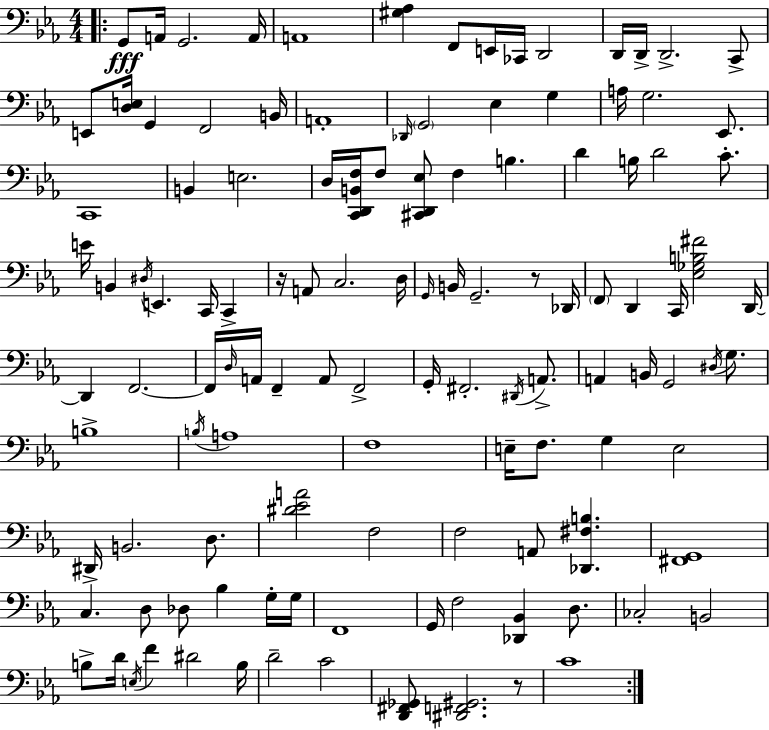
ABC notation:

X:1
T:
M:4/4
L:1/8
K:Cm clef=bass
|: !fff!G,, =A,,/2 G,,6 =A,,/2 | =A,,8 | [^G,A,]2 F,, =E,,/2 _C,,/2 D,,4 | D,,/2 !accent!D,,/2 !accent!D,,6 !accent!C,, |
=E,, [D,=E,]/2 G,,2 F,,4 =B,,/2 | .=A,,8 | {_D,,/2} G,,4 E,2 G,2 | =A,/2 G,6 E,,3/2 |
C,,8 | =B,,2 =E,6 | D,/2 [C,,D,,=B,,F,]/2 F, [^C,,D,,E,] F,2 =B,3 | D2 =B,/2 D4 .C3/2 |
=E/2 =B,,2 {/^D,/2} =E,,3 C,,/2 !accent!C,,2 | z/2 =A,, C,6 D,/2 | {G,,/2} =B,,/2 !tenuto!G,,6 z _D,,/2 | F,, D,,2 C,,/2 [E,_G,=B,^F]4 D,,/2- |
D,,2 F,,6- | F,,/2 {D,/2} =A,,/2 !tenuto!F,,2 =A,, !accent!F,,4 | .G,,/2 .^F,,6 {/^D,,/2} !accent!=A,,3/2 | =A,,2 =B,,/2 G,,4 {/^D,/2} G,3/2 |
!accent!=B,8 | {/=B,/2} =A,8 | F,8 | !tenuto!=E,/2 F,3/2 G,2 =E,4 |
!accent!^D,,/2 =B,,6 =D,3/2 | [^DE=A]4 F,4 | F,4 =A,, [_D,,^F,=B,]3 | [^F,,G,,]8 |
C,3 D, _D, B,2 .G,/2 G,/2 | F,,8 | G,,/2 F,4 [_D,,B,,]2 =D,3/2 | ._C,4 =B,,4 |
!accent!=B, D/2 {/=E,/2} F2 ^D4 =B,/2 | !tenuto!D4 C4 | [D,,^F,,_G,,] [^D,,=F,,^G,,]6 z | C8 :|